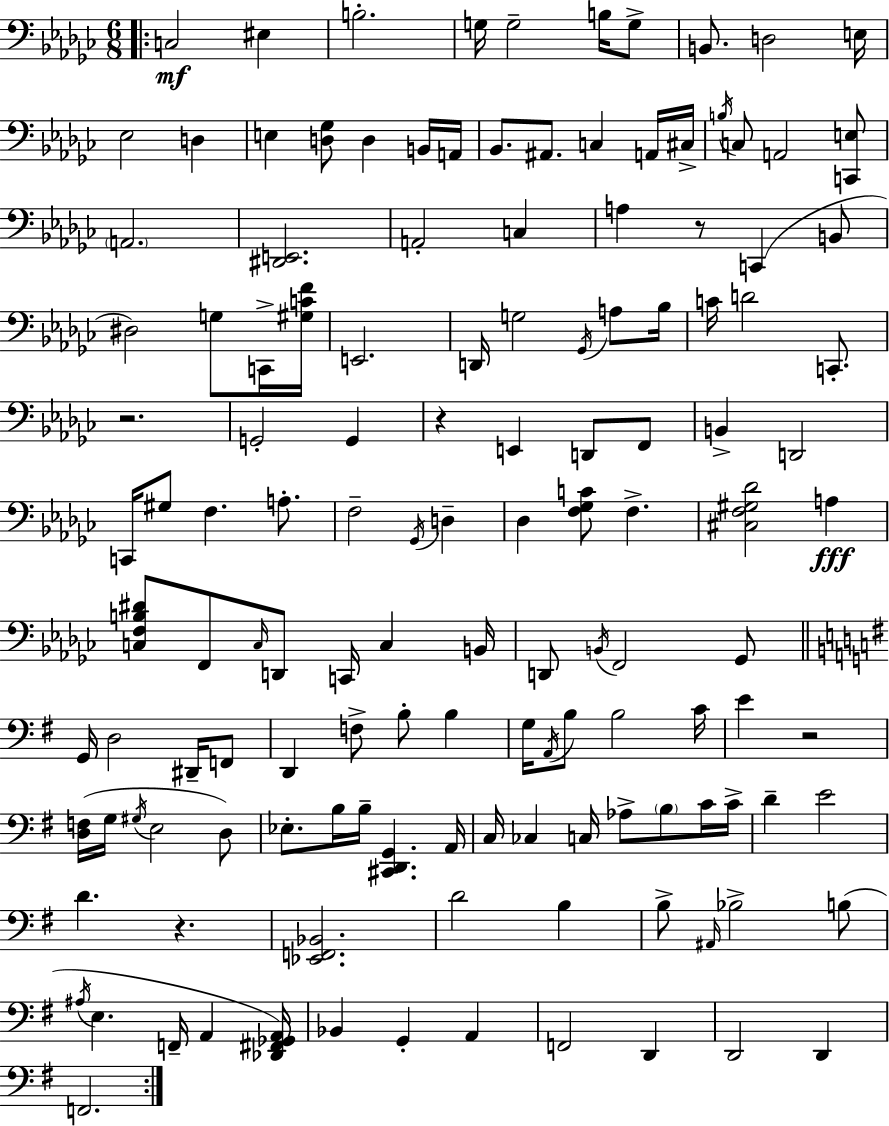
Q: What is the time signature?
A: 6/8